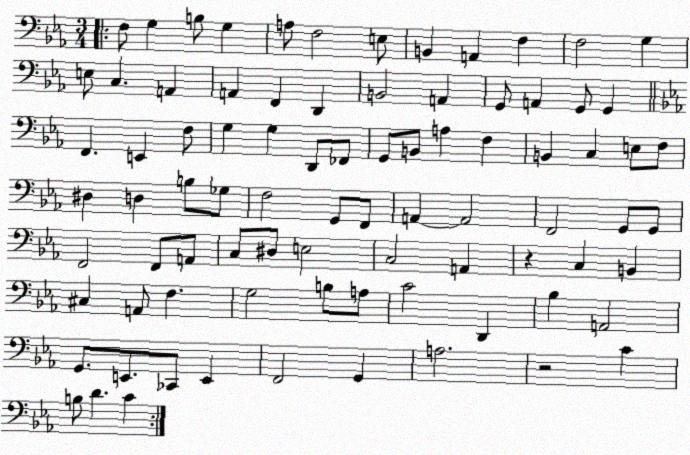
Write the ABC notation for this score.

X:1
T:
M:3/4
L:1/8
K:Eb clef=bass
|: F, G,2 =B, G,2 | =A, F,4 =E, | =B,,2 =A,,2 F,2 | F,4 G,2 |
=E, C,3 =A,,2 | =A,,2 F,,2 D,,2 | =B,,4 =A,,2 | G,, =A,,2 G,, G,,2 ||
K:Cm clef=bass
F,,3 =E,,2 F, | G,2 G,2 D,, _F,, | G,, =B,, =A,2 F,2 | =B,,2 C,2 =E, F, |
^D,2 =D,2 =B, _G, | F,4 G,, F,, | =A,,2- =A,,4 | F,,4 G,, G,, |
F,,4 F,, =A,, | C, ^D, =E,4 | C,4 =A,,2 | z2 C,2 =B,,2 |
^C,2 =A,, F,3 | G,4 =B, =A, | C4 D,,2 | B,2 =A,,4 |
G,,3/2 =E,,3/2 _C,, =E,,2 | F,,4 G,,2 | =A,6 | z4 C2 |
=B, D3 C2 :|